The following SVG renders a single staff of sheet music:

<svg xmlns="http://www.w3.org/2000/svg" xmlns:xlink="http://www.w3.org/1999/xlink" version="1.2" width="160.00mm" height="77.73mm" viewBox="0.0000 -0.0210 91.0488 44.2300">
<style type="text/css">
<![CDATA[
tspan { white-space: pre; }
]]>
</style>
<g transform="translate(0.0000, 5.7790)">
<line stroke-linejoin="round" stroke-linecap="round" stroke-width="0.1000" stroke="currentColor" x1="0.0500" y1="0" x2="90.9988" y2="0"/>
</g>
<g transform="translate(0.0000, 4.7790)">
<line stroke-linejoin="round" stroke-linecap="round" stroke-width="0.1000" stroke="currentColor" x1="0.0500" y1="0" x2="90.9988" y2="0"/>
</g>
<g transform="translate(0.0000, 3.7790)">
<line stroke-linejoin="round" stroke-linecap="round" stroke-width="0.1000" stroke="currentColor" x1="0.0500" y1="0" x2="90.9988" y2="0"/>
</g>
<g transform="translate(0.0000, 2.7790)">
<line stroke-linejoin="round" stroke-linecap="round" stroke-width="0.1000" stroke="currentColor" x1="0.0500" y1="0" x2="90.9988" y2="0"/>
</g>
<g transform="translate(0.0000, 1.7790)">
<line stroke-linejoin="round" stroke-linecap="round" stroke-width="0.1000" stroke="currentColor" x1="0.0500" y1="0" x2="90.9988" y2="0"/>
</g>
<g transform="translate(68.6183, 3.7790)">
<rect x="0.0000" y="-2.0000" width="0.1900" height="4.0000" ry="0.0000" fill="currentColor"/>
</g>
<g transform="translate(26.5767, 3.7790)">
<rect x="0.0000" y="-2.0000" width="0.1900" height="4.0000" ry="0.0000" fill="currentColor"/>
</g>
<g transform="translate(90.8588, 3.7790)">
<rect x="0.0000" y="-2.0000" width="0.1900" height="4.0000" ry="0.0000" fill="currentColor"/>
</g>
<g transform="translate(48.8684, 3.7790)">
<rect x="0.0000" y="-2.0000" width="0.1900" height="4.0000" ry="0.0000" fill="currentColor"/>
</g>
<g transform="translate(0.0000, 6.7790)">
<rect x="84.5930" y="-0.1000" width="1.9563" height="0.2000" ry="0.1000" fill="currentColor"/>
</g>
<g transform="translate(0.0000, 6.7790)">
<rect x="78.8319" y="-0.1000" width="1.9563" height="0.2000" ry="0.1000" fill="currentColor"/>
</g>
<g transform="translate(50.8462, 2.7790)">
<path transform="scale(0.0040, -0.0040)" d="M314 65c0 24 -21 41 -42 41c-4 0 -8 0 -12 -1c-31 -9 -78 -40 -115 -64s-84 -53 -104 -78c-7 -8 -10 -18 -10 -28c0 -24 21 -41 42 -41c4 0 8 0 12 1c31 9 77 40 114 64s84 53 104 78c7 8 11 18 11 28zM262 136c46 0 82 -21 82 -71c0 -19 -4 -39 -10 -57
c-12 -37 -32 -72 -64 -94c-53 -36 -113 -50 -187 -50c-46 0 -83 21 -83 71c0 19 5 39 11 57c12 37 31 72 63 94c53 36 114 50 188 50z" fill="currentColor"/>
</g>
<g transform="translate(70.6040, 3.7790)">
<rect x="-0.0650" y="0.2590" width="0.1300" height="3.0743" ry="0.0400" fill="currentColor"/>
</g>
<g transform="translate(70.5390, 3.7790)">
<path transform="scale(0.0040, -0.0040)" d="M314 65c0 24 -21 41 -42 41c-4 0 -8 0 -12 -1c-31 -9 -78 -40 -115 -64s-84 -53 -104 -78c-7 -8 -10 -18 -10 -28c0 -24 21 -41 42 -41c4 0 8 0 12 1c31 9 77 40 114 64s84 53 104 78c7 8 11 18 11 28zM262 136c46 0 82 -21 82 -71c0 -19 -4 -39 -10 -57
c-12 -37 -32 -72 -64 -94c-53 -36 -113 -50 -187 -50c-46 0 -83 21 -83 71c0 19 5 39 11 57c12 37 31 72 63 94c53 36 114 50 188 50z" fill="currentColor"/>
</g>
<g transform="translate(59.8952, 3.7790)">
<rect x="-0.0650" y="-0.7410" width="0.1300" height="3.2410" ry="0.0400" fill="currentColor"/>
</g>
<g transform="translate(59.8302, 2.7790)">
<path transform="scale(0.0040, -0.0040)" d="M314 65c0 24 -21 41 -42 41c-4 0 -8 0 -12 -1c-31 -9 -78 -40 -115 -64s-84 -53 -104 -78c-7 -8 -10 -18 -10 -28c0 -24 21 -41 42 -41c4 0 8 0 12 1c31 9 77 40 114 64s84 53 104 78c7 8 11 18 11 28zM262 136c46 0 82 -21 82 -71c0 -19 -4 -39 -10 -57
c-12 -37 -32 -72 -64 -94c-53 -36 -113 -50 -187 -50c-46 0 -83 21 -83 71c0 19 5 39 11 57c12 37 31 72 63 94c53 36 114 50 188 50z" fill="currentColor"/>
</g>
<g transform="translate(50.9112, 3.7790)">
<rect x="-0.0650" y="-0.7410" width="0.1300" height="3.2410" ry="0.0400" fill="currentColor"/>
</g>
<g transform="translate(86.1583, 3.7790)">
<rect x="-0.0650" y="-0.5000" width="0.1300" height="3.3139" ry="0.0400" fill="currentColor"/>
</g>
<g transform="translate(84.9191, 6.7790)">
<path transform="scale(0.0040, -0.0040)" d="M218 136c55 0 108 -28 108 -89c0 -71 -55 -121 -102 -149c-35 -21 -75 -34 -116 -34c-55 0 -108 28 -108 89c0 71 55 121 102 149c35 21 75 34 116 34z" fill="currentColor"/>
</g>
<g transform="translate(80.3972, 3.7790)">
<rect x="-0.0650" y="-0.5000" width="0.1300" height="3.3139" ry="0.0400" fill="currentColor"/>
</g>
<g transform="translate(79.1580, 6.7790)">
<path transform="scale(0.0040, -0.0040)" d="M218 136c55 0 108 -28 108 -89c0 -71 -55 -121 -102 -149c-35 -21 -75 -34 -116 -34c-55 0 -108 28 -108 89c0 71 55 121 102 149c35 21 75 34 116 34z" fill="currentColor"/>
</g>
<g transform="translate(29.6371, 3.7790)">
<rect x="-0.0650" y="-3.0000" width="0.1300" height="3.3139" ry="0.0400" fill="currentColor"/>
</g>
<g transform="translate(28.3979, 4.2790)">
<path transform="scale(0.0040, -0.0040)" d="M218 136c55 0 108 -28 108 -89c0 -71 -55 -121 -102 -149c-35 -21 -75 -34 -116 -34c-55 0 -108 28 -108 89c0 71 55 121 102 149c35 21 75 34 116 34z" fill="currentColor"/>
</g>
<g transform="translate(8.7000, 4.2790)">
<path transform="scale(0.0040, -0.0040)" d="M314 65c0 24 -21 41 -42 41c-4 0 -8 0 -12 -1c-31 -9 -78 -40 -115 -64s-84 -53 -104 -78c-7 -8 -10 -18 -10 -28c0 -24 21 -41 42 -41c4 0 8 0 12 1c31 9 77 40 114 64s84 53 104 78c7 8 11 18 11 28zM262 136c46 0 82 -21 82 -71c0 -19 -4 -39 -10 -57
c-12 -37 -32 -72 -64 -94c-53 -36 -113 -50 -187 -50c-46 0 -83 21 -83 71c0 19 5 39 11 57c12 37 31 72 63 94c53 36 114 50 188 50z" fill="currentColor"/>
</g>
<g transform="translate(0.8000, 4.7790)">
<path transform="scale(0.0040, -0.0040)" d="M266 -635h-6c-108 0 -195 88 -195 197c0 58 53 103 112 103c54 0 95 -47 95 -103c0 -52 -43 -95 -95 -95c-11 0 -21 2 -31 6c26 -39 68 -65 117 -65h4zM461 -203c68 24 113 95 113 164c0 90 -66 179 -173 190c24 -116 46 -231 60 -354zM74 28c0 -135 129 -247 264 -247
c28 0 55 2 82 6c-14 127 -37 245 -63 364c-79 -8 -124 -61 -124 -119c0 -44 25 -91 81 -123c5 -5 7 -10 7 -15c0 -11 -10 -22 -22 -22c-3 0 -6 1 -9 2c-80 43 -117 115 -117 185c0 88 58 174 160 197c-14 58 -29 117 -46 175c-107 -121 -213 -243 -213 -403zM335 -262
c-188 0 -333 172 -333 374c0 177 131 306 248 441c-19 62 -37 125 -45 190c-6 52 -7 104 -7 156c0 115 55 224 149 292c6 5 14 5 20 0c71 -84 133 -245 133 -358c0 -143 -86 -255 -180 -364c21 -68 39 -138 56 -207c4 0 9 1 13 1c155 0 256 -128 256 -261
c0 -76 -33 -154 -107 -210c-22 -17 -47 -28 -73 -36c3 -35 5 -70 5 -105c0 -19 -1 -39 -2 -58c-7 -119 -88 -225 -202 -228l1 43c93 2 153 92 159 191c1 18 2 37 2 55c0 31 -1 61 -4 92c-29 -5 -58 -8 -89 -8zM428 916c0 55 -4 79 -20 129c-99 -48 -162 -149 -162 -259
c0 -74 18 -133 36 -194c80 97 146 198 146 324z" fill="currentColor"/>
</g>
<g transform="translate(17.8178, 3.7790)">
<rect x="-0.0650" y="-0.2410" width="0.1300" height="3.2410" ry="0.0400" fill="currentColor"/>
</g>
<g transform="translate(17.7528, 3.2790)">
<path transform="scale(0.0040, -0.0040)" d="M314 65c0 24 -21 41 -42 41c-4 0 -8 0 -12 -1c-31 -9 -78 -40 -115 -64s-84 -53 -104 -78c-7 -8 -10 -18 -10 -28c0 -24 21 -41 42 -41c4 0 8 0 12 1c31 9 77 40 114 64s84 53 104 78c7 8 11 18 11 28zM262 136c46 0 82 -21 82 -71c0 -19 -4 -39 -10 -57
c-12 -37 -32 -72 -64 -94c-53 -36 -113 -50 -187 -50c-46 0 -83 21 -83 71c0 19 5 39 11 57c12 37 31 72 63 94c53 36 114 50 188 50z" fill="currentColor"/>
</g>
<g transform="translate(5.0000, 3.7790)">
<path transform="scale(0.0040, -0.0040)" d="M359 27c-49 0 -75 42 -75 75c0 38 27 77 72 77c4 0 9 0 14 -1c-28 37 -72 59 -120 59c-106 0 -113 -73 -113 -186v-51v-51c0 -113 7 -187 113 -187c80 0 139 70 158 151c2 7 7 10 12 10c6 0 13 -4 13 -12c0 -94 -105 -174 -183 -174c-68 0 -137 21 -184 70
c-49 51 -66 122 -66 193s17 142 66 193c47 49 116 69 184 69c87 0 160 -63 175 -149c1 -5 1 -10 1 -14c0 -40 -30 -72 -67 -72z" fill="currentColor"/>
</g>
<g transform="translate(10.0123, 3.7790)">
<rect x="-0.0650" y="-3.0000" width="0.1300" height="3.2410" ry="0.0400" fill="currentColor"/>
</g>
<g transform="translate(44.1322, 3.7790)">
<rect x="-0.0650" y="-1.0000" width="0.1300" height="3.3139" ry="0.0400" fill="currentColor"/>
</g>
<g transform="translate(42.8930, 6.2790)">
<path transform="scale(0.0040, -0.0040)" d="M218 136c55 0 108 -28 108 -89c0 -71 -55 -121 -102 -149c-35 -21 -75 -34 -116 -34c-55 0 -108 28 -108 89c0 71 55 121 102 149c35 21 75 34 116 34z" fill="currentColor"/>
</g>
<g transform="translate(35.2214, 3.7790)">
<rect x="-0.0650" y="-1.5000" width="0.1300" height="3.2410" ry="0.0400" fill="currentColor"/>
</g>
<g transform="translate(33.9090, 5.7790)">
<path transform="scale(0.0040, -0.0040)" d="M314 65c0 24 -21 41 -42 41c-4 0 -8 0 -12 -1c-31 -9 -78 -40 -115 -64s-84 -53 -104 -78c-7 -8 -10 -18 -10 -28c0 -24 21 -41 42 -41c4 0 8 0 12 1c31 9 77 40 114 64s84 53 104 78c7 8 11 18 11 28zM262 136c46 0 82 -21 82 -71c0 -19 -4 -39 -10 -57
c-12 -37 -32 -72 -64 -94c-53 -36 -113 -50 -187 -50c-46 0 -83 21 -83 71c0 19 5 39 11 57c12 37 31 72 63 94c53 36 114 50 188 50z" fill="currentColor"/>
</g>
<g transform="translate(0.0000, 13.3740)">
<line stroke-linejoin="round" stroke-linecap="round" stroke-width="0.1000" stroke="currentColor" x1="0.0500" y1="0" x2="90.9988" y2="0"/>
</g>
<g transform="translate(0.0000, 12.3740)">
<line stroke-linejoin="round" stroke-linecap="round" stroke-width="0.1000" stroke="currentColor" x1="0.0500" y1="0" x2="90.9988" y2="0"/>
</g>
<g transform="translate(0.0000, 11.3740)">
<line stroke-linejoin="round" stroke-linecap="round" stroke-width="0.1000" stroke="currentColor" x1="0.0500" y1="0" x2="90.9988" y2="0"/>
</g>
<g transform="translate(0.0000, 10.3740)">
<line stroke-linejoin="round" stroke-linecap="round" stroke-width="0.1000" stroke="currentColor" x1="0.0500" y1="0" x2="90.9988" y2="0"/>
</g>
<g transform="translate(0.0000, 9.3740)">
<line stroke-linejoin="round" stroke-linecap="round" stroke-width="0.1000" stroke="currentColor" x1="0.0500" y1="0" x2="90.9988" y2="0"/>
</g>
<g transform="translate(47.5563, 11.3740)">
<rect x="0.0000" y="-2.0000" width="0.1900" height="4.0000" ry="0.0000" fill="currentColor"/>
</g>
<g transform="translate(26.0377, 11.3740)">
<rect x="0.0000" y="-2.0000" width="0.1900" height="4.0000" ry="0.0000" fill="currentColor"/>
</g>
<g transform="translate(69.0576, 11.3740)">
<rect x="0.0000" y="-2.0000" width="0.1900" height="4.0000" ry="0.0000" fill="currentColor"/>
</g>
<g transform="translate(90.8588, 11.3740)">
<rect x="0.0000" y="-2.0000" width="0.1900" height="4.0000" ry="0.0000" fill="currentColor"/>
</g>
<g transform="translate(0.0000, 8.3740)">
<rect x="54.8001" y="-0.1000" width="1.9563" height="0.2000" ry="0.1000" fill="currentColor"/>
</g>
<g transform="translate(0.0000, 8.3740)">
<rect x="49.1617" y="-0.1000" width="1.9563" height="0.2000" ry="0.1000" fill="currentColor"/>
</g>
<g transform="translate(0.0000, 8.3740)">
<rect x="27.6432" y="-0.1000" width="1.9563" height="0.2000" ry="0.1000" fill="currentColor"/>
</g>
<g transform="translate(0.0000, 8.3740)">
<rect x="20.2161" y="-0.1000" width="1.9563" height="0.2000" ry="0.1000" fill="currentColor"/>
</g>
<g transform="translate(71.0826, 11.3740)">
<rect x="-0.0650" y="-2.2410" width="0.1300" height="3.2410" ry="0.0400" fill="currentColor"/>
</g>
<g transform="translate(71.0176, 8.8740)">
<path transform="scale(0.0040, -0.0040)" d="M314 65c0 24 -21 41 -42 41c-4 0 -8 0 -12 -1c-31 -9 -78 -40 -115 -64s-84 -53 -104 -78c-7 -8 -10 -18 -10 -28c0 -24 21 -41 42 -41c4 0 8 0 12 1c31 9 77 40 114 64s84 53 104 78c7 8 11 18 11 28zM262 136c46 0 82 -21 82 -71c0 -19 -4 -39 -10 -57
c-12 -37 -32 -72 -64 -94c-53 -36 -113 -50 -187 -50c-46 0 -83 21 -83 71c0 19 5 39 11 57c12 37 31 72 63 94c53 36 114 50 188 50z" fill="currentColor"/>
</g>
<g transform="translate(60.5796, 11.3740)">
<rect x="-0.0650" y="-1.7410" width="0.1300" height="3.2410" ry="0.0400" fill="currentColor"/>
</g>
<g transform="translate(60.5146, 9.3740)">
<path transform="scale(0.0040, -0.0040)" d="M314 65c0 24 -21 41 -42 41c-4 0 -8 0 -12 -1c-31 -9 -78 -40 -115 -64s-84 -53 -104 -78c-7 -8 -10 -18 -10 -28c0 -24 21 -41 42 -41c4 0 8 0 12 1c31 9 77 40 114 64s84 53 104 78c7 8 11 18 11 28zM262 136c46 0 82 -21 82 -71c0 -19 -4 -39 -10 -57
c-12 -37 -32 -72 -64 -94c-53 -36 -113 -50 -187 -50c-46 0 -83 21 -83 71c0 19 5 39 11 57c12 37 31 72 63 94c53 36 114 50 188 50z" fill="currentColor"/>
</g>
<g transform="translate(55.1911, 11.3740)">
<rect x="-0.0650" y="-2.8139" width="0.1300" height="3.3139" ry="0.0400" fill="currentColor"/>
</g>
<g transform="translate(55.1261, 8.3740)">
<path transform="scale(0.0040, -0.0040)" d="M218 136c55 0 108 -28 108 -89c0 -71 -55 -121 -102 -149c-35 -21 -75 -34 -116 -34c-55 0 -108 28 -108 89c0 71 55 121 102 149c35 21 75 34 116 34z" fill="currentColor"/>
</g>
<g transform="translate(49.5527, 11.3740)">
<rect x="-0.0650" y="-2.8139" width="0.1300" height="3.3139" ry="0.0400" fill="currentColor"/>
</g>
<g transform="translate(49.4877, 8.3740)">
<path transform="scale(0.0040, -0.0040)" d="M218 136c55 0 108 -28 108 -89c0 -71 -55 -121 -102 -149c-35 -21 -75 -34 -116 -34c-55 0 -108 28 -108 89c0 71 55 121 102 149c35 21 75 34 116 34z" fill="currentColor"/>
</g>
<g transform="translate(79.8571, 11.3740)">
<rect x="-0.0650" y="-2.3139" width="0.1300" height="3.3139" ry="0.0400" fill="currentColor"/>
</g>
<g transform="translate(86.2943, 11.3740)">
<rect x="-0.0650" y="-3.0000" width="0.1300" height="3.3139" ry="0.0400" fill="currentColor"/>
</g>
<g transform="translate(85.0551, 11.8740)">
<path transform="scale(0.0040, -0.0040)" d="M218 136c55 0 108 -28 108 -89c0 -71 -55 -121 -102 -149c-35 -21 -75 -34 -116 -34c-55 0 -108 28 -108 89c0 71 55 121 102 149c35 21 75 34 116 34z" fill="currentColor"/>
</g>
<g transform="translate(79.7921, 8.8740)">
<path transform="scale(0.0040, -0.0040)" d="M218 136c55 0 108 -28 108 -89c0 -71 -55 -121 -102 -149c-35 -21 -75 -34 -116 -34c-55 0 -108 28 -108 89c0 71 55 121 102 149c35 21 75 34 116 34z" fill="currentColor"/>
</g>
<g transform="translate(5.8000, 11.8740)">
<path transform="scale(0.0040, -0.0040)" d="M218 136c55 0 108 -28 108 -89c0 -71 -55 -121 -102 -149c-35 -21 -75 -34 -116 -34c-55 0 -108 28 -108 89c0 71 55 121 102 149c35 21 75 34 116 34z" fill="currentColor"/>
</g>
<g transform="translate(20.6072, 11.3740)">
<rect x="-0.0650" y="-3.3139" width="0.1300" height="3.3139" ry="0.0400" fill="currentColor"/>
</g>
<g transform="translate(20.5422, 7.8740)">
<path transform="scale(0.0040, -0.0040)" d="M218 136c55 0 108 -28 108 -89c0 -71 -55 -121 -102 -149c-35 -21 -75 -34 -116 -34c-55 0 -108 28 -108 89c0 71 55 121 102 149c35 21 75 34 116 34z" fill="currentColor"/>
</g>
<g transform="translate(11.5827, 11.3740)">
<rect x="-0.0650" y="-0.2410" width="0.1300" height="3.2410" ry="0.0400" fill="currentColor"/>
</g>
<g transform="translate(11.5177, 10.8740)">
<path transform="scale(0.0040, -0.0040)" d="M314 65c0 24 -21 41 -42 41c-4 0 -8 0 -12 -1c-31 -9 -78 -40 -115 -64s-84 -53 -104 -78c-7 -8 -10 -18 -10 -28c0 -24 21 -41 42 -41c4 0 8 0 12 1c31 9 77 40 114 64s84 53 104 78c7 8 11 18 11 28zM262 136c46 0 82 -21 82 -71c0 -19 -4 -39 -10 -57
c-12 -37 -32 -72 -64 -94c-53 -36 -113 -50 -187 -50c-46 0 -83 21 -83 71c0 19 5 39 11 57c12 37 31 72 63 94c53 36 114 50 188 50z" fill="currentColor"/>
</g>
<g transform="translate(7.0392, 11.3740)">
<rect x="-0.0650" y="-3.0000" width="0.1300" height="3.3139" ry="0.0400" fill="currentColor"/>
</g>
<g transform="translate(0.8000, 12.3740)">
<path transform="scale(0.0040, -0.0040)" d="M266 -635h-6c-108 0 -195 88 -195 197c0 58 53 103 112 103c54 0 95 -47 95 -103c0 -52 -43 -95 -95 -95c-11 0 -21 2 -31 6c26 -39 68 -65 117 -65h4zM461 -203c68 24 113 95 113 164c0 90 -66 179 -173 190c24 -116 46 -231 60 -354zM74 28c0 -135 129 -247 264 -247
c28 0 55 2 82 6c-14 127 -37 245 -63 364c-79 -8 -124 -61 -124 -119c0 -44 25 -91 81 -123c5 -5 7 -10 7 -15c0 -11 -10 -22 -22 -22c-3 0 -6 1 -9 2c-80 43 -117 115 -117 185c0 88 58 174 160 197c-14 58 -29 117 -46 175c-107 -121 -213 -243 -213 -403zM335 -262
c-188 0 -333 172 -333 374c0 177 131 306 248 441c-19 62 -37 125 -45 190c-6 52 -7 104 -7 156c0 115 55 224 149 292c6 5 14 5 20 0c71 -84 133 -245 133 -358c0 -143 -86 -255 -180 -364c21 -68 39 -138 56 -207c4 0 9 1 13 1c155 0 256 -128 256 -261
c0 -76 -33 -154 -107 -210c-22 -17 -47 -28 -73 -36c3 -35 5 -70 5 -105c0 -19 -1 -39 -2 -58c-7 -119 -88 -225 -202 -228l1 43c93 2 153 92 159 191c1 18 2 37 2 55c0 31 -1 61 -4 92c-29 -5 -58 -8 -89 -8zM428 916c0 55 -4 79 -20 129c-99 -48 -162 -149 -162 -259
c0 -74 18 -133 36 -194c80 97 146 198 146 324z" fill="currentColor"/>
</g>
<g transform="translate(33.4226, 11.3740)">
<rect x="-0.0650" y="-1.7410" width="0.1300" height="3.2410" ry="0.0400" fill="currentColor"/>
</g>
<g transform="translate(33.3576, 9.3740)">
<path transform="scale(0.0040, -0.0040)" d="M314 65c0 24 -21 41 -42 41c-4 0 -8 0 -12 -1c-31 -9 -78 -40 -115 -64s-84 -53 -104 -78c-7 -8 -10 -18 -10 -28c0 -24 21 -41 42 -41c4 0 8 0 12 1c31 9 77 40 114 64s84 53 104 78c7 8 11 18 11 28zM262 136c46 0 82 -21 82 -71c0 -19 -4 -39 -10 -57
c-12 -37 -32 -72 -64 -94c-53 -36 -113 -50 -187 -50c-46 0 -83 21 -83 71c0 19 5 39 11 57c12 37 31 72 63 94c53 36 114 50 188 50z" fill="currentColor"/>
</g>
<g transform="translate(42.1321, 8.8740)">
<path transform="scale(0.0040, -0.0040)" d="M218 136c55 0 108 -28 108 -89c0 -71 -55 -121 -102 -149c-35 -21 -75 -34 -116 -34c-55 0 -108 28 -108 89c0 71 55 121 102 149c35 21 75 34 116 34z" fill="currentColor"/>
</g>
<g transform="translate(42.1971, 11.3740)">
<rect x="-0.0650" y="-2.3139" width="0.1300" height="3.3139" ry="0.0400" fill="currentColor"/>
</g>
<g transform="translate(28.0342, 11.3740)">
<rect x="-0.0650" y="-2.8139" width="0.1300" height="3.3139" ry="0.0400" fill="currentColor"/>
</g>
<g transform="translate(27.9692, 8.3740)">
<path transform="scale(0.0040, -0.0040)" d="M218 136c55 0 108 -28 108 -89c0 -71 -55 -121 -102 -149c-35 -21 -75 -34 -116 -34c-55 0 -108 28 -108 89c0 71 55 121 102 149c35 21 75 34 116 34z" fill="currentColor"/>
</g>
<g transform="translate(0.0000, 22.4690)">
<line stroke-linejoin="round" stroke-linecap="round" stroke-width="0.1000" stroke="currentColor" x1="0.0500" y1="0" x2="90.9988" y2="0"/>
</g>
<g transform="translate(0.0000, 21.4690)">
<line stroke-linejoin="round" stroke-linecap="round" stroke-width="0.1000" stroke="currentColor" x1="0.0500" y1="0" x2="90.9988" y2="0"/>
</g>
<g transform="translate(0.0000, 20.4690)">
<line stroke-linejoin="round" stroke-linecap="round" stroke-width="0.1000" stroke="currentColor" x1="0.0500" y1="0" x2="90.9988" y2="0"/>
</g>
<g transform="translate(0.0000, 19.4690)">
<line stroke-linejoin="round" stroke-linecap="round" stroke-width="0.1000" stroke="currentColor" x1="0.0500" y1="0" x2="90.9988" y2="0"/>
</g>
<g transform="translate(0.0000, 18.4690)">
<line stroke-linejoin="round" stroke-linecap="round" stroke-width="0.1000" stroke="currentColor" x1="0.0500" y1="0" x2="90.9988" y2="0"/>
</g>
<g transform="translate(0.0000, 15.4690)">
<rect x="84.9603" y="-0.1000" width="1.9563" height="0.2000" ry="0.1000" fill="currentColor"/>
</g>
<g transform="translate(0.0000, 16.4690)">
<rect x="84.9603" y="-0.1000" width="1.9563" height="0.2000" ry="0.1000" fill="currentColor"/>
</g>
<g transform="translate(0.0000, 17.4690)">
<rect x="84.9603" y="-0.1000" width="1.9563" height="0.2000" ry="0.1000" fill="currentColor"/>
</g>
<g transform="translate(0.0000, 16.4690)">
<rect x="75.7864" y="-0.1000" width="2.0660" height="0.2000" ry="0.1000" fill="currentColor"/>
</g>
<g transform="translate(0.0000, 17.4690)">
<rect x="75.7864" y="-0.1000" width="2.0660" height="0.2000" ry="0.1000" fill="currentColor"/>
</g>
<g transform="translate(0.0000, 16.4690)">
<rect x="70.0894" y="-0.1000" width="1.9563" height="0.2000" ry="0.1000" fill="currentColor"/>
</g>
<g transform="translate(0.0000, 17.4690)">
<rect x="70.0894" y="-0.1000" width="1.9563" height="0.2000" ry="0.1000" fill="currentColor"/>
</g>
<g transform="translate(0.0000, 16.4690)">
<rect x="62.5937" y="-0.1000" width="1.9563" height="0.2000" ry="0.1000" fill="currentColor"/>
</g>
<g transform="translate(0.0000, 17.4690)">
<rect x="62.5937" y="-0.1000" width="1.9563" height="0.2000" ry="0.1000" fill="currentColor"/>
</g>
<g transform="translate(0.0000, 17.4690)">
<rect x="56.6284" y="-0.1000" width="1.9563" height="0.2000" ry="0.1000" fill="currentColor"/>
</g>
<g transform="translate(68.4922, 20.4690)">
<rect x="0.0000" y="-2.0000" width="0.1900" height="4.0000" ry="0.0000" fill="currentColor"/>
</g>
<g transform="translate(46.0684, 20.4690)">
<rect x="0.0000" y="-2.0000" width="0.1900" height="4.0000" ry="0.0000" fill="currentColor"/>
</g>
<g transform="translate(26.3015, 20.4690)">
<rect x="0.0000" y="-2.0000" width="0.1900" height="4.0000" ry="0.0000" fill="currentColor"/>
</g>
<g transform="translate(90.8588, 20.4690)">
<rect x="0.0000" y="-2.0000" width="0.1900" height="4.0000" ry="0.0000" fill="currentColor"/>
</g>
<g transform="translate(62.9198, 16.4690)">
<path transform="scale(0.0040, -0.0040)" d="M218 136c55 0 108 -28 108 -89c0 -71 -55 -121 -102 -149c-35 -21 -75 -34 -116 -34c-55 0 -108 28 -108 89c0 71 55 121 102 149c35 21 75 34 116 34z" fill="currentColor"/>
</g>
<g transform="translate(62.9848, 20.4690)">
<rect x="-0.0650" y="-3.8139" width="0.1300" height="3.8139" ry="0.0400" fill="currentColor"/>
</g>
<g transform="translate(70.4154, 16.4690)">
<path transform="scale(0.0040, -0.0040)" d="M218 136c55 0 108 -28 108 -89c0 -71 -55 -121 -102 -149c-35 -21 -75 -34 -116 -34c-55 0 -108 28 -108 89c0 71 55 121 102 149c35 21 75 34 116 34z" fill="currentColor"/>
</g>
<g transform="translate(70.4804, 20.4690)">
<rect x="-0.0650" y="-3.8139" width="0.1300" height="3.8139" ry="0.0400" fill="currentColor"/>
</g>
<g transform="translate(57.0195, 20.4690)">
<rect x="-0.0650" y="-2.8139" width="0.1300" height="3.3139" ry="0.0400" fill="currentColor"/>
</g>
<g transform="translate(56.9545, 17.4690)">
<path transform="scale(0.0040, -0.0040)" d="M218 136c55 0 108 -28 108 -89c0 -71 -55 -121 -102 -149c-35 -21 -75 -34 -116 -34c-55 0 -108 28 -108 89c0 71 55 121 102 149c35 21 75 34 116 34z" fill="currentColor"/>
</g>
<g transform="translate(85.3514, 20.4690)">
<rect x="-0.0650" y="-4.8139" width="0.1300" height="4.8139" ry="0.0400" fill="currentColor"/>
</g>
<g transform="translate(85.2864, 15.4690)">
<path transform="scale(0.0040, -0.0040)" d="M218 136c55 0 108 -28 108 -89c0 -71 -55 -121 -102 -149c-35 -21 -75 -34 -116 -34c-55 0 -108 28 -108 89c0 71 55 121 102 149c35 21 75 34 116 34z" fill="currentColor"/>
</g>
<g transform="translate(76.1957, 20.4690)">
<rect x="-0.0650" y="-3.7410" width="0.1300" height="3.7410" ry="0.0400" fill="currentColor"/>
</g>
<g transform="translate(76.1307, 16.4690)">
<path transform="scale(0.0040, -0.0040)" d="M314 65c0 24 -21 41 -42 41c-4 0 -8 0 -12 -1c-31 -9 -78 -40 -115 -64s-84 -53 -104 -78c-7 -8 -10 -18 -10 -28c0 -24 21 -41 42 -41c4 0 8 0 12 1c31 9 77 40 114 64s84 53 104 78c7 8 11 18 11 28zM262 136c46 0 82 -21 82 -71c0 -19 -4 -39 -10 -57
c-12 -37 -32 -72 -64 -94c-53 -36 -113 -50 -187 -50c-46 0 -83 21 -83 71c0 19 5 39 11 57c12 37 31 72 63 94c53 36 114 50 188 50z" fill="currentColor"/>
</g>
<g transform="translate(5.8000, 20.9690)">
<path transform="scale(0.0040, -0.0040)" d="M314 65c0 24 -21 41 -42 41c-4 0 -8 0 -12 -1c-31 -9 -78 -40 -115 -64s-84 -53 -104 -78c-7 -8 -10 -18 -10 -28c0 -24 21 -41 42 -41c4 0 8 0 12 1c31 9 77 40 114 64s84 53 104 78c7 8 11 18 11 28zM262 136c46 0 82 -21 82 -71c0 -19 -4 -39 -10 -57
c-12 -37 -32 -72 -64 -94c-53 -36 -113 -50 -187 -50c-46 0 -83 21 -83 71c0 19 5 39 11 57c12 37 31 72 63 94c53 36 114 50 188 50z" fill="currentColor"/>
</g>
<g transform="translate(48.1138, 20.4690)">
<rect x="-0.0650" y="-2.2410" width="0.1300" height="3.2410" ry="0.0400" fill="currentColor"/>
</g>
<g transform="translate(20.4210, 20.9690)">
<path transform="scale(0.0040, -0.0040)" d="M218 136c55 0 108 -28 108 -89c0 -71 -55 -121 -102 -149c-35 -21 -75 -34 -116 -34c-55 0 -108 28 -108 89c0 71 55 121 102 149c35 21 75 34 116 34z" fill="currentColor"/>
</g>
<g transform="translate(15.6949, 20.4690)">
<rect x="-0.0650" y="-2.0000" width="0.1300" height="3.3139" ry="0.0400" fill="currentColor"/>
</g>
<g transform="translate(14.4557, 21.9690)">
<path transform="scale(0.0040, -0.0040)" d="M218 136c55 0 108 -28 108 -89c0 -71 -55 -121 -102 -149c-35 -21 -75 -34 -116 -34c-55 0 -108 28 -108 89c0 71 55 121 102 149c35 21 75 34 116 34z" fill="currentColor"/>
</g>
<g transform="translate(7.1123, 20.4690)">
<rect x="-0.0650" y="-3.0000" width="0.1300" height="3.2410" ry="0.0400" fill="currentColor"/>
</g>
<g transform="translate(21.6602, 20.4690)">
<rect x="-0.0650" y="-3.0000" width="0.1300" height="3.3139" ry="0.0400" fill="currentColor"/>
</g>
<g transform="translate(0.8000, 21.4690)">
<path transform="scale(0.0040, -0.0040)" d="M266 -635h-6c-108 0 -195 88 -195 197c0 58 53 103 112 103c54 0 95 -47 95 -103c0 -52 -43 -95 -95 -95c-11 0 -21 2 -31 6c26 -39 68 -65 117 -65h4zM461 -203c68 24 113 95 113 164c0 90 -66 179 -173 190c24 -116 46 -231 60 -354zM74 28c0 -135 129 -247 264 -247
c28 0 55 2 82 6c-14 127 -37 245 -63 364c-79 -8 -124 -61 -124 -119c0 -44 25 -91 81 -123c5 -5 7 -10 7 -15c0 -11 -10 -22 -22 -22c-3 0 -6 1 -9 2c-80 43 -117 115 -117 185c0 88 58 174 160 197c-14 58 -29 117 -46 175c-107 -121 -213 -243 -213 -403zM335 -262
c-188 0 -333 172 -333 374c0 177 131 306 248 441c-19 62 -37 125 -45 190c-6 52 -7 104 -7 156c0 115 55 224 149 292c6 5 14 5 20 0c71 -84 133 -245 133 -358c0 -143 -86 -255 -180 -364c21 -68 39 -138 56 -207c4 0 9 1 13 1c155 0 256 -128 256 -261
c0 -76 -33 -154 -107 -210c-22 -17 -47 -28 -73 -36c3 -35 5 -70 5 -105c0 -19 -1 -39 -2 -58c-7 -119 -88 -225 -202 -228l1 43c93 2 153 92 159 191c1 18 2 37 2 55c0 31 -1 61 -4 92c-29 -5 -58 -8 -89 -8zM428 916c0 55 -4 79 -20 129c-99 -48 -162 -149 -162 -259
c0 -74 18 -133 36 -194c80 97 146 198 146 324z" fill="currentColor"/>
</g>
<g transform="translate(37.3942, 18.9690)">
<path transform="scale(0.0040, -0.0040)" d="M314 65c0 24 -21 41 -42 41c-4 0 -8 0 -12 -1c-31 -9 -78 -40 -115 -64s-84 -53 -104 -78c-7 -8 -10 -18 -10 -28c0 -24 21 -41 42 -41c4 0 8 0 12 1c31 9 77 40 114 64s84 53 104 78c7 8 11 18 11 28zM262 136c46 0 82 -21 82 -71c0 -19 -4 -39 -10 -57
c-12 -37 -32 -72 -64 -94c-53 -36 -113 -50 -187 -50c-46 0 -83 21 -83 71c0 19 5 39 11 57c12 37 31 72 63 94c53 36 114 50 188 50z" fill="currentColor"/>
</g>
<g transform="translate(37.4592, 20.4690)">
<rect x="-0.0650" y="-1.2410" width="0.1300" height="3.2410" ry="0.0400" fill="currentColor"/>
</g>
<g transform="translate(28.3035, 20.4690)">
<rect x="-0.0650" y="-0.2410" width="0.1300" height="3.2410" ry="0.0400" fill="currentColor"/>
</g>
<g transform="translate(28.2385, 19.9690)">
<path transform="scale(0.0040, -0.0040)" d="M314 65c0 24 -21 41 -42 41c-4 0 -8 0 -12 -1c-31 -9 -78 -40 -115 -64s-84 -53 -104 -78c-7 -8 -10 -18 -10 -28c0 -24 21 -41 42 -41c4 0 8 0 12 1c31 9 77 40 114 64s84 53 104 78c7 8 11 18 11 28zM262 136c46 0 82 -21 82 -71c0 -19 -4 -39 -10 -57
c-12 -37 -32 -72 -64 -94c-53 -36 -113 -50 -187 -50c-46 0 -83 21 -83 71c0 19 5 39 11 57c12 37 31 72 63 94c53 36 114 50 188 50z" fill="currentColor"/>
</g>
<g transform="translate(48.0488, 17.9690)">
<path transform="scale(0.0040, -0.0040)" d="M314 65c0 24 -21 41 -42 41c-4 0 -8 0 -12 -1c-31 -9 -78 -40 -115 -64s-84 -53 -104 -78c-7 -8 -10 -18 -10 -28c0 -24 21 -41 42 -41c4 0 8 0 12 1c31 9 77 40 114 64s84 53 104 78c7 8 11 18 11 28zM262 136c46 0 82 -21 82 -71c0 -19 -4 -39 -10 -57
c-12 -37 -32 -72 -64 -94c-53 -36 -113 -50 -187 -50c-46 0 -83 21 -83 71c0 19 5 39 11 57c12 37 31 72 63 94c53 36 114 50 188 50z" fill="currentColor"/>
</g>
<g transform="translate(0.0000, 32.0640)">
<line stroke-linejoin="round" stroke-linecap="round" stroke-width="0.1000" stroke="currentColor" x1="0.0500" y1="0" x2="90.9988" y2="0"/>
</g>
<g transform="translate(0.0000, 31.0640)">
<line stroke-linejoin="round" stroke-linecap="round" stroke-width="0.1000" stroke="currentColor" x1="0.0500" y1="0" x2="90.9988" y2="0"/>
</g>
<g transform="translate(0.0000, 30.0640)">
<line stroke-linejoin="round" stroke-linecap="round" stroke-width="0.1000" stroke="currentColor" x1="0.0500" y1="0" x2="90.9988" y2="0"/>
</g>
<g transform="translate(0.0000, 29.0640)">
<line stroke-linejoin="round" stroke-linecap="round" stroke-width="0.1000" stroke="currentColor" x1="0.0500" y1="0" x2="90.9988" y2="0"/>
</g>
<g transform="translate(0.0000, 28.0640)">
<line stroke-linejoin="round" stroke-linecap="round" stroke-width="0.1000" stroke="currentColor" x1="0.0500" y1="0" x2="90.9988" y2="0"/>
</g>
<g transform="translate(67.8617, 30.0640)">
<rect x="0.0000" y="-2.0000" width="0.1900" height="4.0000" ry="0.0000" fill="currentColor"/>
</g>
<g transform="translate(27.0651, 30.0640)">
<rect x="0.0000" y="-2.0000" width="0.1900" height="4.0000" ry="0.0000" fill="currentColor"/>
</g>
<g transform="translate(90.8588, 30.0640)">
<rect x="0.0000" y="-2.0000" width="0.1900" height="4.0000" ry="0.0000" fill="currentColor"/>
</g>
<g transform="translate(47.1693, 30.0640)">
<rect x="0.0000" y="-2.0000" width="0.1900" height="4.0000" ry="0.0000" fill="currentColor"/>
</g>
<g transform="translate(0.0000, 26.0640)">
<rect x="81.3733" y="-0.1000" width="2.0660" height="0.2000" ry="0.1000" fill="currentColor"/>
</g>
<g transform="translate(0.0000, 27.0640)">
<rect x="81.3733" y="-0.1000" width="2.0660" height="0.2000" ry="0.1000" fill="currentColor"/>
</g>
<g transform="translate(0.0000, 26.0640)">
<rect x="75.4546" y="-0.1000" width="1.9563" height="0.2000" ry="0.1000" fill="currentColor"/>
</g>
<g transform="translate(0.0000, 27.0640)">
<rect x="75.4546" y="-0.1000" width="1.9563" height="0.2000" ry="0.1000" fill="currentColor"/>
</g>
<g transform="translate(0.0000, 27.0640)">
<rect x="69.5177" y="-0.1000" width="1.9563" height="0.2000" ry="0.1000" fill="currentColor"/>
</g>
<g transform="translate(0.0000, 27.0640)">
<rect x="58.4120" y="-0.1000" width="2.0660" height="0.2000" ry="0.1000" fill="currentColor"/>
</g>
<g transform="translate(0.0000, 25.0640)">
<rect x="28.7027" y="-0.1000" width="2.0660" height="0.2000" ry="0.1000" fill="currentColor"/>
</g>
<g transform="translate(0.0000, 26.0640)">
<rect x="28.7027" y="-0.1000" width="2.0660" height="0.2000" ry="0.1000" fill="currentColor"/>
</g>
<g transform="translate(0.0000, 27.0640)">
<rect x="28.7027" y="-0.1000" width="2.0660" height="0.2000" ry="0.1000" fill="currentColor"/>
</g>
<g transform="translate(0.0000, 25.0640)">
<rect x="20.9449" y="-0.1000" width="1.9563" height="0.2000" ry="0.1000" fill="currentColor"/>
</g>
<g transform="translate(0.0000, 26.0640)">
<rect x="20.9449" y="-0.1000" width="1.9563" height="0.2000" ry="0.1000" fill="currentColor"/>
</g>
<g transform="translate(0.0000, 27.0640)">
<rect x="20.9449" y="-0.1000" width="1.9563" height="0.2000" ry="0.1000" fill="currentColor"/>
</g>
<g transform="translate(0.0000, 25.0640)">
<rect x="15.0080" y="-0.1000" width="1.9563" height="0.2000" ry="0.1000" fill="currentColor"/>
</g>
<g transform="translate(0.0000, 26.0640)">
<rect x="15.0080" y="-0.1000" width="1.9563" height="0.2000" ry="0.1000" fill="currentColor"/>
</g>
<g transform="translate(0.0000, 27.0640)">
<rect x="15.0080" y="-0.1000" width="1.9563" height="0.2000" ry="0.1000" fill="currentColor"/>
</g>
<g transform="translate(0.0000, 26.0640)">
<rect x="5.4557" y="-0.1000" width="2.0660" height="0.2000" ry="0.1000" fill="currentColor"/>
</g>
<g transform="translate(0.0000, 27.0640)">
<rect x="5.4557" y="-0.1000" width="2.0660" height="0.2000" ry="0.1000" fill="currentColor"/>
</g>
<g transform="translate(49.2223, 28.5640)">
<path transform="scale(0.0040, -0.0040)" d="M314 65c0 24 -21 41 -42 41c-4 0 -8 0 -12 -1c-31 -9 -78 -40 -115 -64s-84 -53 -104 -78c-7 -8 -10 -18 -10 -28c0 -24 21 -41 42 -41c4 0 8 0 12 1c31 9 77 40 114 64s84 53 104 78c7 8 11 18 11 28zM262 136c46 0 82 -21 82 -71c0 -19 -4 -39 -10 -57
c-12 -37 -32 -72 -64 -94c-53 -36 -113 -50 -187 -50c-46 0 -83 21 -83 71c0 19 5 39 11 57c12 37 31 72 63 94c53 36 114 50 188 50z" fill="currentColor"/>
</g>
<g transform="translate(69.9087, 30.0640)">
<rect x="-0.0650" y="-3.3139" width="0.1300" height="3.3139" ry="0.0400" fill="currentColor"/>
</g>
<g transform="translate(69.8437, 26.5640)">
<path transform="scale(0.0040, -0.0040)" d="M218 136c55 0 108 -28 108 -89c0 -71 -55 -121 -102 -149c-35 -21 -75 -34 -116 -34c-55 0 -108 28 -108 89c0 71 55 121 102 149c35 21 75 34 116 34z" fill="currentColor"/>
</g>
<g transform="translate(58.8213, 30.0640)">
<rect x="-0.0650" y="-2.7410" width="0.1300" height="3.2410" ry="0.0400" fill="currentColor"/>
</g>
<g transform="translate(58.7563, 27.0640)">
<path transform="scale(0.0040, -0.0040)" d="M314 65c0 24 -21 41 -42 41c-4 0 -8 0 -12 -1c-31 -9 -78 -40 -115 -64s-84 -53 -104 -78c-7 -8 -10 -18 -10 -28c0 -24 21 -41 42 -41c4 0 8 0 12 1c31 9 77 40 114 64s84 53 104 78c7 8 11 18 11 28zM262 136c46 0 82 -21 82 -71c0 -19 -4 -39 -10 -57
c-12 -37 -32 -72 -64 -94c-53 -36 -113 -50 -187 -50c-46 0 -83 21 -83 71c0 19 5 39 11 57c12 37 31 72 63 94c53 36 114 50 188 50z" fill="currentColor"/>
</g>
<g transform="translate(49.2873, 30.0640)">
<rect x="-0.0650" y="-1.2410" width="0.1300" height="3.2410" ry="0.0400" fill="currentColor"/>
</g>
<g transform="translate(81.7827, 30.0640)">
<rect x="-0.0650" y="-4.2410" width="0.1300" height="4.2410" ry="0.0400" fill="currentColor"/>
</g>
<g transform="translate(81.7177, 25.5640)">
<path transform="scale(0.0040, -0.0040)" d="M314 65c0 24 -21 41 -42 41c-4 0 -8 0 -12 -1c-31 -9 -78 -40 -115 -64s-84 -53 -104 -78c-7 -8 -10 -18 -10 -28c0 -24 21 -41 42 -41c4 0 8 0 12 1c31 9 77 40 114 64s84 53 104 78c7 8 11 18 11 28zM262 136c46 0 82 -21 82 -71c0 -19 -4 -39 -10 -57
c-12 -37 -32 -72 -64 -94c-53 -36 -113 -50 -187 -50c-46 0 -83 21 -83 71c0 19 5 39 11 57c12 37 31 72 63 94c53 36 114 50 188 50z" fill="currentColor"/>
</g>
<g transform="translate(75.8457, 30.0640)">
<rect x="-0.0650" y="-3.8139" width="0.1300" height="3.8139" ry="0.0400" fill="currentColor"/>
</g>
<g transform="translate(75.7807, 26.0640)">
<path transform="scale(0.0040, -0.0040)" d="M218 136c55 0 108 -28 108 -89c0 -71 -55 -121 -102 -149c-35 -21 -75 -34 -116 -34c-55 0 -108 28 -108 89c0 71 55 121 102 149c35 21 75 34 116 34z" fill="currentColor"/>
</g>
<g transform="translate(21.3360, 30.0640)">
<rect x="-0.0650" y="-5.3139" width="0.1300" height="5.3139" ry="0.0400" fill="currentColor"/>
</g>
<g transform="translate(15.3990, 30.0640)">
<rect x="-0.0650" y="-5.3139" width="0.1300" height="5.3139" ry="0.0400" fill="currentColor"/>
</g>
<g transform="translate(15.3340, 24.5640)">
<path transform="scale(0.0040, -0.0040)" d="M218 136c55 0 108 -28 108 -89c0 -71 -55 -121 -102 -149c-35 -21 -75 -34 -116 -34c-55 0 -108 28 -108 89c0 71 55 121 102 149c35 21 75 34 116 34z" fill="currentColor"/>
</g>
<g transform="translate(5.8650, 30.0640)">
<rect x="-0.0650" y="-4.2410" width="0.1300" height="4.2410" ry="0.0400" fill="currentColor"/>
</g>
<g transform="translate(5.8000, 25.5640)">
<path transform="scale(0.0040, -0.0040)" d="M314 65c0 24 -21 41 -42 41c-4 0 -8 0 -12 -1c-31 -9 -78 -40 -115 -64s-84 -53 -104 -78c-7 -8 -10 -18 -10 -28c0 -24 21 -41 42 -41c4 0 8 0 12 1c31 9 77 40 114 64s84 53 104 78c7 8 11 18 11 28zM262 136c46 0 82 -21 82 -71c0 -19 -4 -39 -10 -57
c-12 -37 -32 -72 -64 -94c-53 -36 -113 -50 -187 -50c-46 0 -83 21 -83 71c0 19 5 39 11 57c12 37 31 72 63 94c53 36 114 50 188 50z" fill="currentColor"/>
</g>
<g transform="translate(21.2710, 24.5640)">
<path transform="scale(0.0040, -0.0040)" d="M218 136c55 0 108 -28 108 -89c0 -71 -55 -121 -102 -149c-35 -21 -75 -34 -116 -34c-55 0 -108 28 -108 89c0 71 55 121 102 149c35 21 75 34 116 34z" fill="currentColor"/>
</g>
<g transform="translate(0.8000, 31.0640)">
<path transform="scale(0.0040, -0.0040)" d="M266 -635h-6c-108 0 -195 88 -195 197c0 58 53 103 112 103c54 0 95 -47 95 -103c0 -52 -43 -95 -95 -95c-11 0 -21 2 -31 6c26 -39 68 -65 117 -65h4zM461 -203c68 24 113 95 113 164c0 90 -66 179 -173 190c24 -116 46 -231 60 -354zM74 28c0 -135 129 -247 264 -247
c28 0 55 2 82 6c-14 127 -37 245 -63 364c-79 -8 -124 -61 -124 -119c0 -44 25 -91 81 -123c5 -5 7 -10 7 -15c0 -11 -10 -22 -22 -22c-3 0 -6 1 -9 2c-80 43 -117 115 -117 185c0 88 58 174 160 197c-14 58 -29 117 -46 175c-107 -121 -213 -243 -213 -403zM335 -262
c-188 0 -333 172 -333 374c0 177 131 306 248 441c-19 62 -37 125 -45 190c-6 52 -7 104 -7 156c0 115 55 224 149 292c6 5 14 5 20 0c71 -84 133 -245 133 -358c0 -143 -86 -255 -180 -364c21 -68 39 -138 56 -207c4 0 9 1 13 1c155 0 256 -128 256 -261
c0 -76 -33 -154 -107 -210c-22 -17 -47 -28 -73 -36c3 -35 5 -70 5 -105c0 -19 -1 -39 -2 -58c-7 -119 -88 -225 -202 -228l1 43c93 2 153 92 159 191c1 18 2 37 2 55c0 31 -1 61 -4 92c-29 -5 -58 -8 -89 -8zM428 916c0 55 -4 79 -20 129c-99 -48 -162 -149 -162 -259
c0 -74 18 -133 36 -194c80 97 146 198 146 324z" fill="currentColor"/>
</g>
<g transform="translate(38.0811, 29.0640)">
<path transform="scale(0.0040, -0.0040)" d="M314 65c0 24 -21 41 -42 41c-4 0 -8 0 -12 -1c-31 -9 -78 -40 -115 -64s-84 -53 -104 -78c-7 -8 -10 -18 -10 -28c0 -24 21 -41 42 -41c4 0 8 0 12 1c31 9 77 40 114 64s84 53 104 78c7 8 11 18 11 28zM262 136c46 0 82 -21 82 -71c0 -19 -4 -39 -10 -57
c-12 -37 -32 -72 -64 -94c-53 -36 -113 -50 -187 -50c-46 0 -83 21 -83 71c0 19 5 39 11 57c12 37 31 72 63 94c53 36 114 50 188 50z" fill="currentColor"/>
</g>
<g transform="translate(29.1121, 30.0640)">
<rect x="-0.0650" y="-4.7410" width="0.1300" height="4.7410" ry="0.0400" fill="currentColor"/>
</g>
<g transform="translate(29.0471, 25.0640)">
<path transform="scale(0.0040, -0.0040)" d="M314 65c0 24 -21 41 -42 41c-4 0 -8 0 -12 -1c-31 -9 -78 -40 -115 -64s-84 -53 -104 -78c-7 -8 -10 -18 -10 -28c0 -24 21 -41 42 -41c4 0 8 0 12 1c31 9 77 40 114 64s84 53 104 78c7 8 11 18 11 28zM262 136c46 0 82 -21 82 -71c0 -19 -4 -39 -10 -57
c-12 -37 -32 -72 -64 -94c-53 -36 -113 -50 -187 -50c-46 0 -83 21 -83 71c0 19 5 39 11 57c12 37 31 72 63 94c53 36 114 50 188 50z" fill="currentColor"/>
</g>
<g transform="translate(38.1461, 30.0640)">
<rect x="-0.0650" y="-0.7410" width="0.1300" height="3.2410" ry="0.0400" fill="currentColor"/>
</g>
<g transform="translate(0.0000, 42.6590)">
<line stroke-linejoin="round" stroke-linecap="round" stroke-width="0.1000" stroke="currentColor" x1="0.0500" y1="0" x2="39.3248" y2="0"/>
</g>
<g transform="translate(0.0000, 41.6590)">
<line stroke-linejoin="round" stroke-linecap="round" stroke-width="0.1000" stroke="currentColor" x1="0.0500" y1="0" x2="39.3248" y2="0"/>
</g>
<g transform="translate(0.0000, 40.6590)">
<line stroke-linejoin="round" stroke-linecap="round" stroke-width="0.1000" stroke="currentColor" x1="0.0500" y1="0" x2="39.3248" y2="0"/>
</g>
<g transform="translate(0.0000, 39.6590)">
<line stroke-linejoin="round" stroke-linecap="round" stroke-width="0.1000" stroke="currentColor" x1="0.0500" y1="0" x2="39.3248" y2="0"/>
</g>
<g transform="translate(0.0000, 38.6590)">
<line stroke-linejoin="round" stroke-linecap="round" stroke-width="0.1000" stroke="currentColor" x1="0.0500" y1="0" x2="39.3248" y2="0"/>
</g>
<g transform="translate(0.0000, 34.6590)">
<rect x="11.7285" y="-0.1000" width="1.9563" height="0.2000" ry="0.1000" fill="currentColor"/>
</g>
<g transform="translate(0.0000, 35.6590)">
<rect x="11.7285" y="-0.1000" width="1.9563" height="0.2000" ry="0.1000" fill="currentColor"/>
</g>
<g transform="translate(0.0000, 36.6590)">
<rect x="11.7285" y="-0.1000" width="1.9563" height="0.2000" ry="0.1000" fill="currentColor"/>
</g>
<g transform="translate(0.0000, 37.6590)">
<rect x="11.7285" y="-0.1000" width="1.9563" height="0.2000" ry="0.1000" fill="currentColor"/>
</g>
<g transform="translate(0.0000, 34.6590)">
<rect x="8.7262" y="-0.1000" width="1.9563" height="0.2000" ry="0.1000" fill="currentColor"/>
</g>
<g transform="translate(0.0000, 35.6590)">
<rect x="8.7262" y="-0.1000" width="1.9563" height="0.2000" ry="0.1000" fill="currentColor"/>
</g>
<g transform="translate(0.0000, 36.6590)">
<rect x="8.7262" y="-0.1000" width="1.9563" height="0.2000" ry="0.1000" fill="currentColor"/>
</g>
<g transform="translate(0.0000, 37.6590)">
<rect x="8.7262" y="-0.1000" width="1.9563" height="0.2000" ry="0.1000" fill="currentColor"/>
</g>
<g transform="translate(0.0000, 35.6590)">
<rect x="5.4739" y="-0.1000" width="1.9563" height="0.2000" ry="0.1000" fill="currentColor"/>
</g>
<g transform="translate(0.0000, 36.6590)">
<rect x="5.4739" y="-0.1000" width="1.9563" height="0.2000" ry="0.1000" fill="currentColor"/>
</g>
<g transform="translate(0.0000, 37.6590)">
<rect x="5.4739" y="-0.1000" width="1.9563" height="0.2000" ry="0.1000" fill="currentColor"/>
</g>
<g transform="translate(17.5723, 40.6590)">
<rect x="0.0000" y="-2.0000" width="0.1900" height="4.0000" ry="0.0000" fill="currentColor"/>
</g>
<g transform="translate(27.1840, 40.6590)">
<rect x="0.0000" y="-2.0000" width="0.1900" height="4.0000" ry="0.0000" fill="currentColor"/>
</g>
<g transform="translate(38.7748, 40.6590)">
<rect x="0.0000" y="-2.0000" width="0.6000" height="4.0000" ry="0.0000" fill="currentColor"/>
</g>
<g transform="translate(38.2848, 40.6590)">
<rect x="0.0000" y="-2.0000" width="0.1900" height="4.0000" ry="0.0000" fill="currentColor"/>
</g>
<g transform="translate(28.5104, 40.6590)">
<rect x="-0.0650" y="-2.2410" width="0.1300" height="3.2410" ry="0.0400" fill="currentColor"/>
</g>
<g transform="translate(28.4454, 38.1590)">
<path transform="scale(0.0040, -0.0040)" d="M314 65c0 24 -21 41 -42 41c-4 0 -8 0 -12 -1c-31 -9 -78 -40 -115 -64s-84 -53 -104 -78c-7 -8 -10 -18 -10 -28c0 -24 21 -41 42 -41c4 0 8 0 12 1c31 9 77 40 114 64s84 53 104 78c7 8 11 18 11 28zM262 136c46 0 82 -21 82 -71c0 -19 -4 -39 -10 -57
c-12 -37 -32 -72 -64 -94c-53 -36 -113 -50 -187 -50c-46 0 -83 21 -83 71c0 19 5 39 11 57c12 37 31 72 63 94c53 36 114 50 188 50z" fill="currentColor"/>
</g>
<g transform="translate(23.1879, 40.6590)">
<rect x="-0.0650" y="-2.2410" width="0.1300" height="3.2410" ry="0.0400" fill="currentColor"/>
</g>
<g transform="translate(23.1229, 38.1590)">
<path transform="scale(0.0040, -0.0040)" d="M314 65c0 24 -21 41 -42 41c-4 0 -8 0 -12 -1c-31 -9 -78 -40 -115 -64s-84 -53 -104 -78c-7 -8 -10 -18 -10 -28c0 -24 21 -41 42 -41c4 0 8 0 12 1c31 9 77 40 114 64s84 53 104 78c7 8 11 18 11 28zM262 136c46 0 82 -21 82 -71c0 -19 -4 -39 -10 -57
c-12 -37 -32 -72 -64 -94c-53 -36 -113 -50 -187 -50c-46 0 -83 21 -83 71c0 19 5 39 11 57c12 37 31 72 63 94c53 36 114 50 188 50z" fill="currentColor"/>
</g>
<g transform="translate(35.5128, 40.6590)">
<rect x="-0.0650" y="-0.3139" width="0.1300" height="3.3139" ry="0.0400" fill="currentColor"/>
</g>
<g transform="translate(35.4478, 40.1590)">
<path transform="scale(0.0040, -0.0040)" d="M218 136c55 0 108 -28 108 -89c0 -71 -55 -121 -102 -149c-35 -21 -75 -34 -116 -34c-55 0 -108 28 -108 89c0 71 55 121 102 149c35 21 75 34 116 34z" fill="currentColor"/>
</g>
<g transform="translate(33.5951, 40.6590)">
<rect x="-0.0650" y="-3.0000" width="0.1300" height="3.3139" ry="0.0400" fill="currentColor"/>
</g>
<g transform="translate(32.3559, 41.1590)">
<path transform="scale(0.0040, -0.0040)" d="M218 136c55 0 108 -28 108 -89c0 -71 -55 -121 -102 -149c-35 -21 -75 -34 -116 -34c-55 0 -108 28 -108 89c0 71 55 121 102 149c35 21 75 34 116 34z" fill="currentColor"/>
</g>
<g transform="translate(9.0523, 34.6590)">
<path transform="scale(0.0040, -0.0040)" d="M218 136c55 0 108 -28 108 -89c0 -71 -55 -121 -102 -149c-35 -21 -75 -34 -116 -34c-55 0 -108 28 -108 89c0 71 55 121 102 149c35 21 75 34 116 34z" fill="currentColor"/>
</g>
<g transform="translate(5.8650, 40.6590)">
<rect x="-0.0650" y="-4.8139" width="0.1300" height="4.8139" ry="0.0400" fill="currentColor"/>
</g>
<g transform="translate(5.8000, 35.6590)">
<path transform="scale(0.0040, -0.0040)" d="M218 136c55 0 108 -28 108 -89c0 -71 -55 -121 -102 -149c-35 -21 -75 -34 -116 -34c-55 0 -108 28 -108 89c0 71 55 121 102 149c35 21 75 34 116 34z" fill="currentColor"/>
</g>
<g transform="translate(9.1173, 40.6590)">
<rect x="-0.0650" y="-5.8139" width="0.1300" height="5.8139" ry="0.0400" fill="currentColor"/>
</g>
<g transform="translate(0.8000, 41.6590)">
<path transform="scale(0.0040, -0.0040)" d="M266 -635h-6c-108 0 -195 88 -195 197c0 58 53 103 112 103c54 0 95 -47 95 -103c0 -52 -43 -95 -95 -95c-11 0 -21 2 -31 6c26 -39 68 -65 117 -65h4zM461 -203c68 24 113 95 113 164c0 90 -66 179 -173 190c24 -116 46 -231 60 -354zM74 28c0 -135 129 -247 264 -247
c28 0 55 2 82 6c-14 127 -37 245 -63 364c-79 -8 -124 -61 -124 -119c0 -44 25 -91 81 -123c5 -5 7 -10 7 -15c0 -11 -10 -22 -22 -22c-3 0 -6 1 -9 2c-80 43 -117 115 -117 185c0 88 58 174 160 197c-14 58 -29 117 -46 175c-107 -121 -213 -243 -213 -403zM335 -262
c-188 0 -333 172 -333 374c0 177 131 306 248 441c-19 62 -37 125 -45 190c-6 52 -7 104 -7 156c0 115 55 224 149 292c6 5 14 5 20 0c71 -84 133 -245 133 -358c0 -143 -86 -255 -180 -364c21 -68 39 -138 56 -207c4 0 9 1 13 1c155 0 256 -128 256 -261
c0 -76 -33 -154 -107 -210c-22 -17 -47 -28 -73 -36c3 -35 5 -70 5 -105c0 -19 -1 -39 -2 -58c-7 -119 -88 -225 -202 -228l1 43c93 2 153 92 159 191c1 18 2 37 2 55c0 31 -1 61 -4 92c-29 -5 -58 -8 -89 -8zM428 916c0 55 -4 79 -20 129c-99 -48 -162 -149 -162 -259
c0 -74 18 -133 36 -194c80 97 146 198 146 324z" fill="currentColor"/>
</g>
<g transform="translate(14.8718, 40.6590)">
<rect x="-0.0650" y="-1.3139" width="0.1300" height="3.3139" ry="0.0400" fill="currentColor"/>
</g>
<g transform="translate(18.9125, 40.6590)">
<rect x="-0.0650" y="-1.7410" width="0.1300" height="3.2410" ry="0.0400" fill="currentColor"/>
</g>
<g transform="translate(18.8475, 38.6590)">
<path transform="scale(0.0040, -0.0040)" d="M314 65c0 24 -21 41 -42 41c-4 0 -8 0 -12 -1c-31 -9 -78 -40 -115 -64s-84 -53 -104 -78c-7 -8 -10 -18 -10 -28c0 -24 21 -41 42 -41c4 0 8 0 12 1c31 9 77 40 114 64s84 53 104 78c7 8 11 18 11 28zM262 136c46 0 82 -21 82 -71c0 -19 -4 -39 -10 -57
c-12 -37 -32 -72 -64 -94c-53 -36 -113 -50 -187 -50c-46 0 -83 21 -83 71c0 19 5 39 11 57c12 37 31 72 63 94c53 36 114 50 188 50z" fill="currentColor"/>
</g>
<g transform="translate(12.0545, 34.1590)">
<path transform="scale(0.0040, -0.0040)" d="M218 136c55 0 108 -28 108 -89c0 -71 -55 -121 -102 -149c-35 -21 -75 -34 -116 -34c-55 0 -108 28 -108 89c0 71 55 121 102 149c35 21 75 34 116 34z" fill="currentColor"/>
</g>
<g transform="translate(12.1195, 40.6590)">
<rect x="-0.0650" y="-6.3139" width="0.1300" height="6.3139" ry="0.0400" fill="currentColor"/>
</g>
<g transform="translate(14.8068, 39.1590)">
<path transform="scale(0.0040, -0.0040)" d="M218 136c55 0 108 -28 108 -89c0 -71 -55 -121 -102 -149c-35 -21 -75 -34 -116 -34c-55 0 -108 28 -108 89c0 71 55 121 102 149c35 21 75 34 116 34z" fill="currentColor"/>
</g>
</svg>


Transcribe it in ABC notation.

X:1
T:
M:C
L:1/8
K:C
A4 c4 | A2 E4 D2 | d4 d4 | B4 C2 C2 |
A2 c4 b2 | a2 f4 g2 | a2 a2 f4 | g4 g2 A2 |
A4 F2 A2 | c4 e4 | g4 a2 c'2 | c'2 c'4 e'2 |
d'4 f'2 f'2 | e'4 d4 | e4 a4 | b2 c'2 d'4 |
e'2 g'2 a'2 e2 | f4 g4 | g4 A2 c2 |]